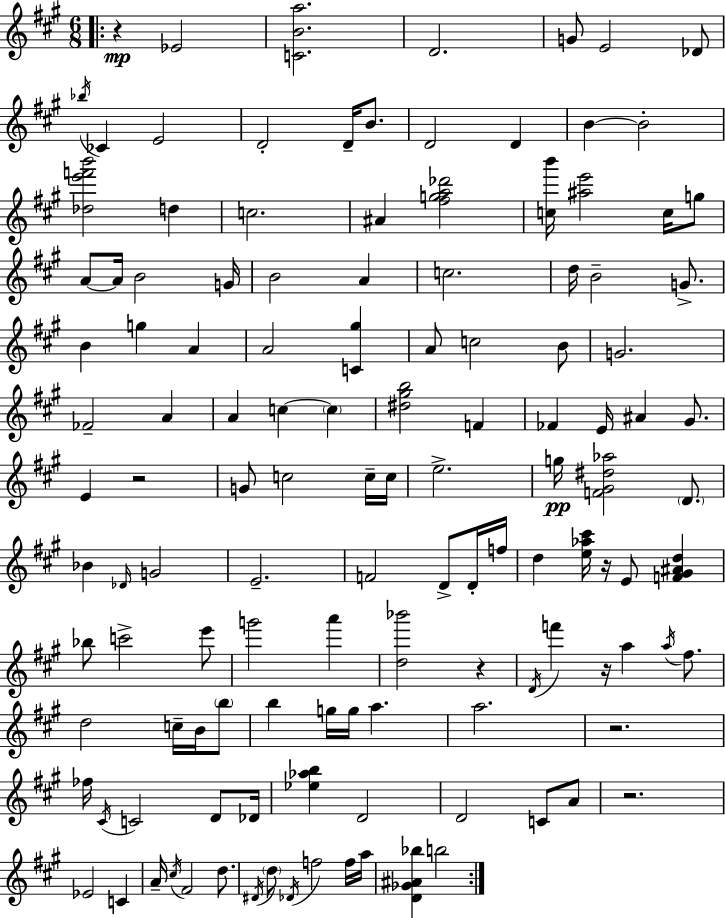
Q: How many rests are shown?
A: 7